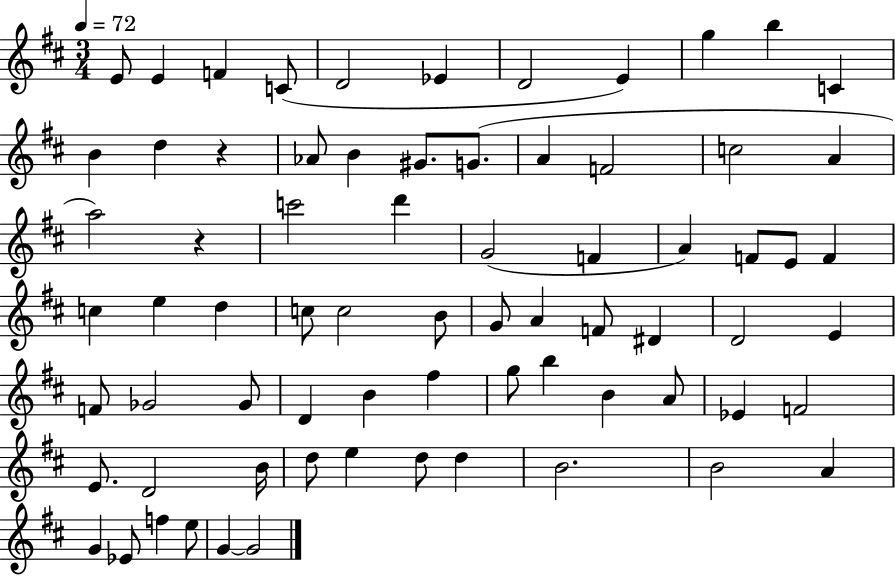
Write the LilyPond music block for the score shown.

{
  \clef treble
  \numericTimeSignature
  \time 3/4
  \key d \major
  \tempo 4 = 72
  e'8 e'4 f'4 c'8( | d'2 ees'4 | d'2 e'4) | g''4 b''4 c'4 | \break b'4 d''4 r4 | aes'8 b'4 gis'8. g'8.( | a'4 f'2 | c''2 a'4 | \break a''2) r4 | c'''2 d'''4 | g'2( f'4 | a'4) f'8 e'8 f'4 | \break c''4 e''4 d''4 | c''8 c''2 b'8 | g'8 a'4 f'8 dis'4 | d'2 e'4 | \break f'8 ges'2 ges'8 | d'4 b'4 fis''4 | g''8 b''4 b'4 a'8 | ees'4 f'2 | \break e'8. d'2 b'16 | d''8 e''4 d''8 d''4 | b'2. | b'2 a'4 | \break g'4 ees'8 f''4 e''8 | g'4~ g'2 | \bar "|."
}